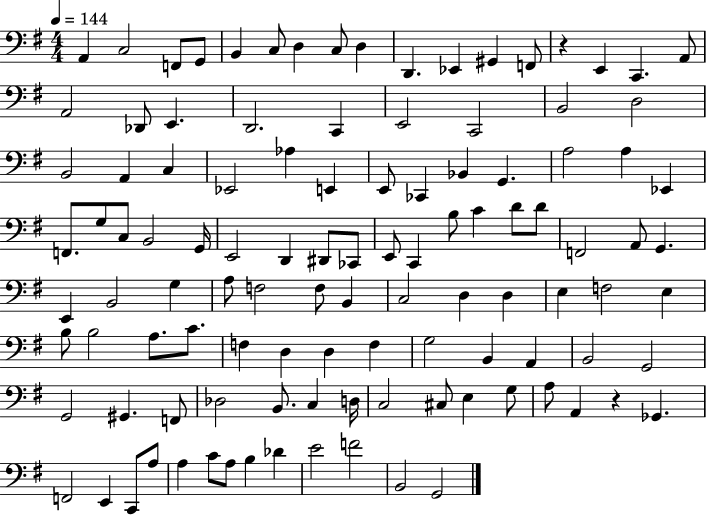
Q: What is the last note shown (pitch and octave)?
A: G2